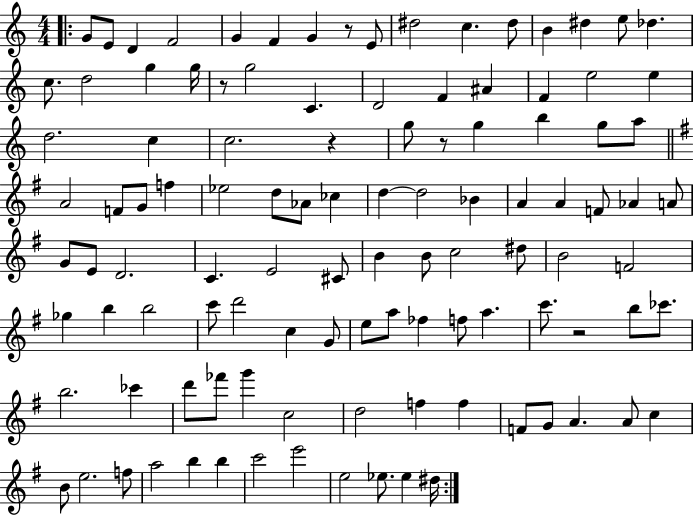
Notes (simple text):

G4/e E4/e D4/q F4/h G4/q F4/q G4/q R/e E4/e D#5/h C5/q. D#5/e B4/q D#5/q E5/e Db5/q. C5/e. D5/h G5/q G5/s R/e G5/h C4/q. D4/h F4/q A#4/q F4/q E5/h E5/q D5/h. C5/q C5/h. R/q G5/e R/e G5/q B5/q G5/e A5/e A4/h F4/e G4/e F5/q Eb5/h D5/e Ab4/e Cb5/q D5/q D5/h Bb4/q A4/q A4/q F4/e Ab4/q A4/e G4/e E4/e D4/h. C4/q. E4/h C#4/e B4/q B4/e C5/h D#5/e B4/h F4/h Gb5/q B5/q B5/h C6/e D6/h C5/q G4/e E5/e A5/e Fb5/q F5/e A5/q. C6/e. R/h B5/e Cb6/e. B5/h. Cb6/q D6/e Fb6/e G6/q C5/h D5/h F5/q F5/q F4/e G4/e A4/q. A4/e C5/q B4/e E5/h. F5/e A5/h B5/q B5/q C6/h E6/h E5/h Eb5/e. Eb5/q D#5/s